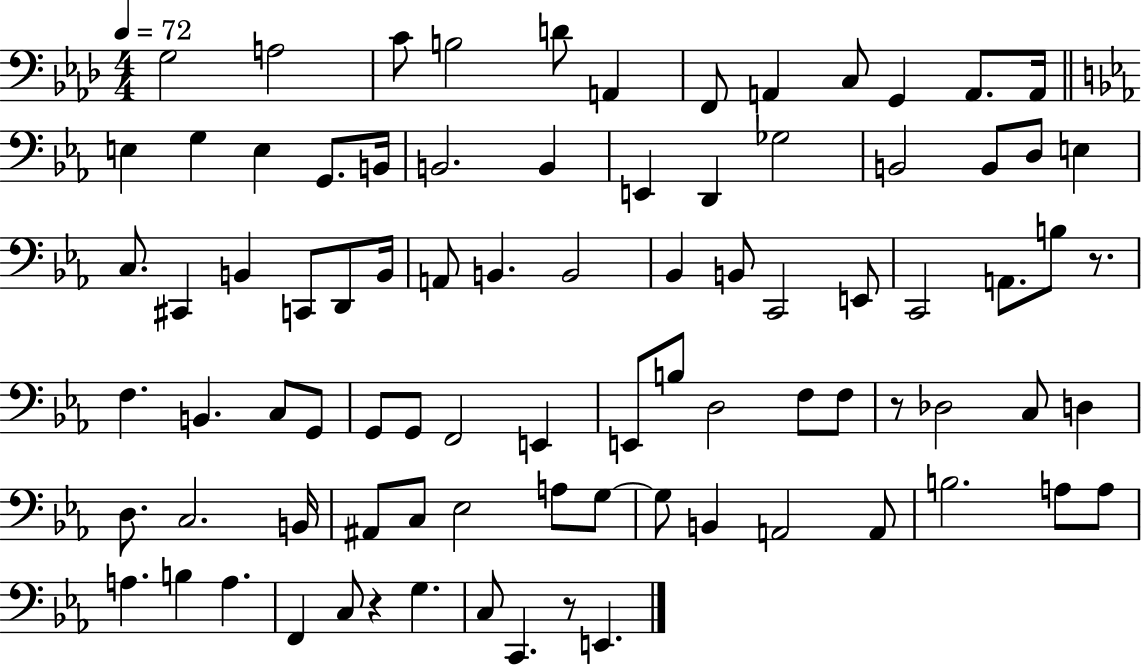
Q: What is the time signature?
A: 4/4